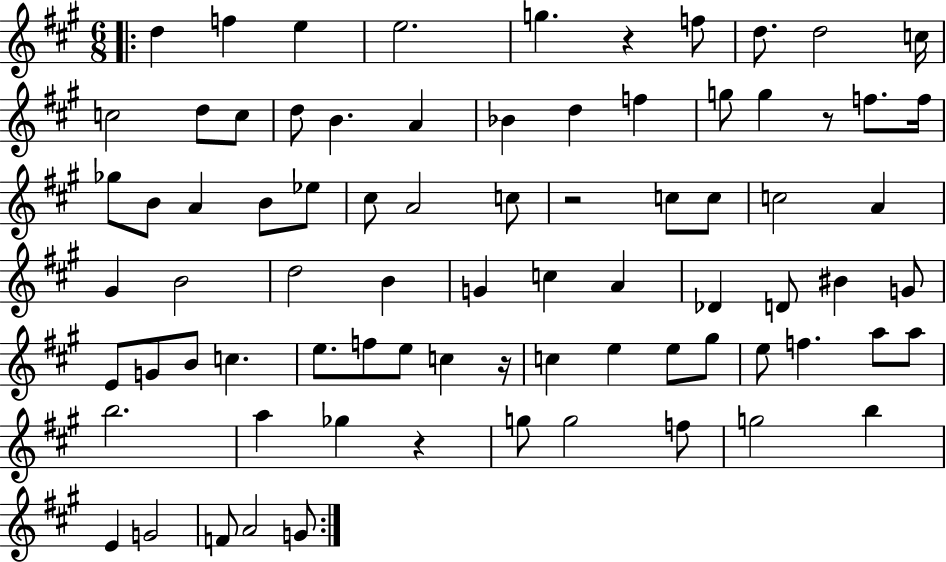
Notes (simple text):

D5/q F5/q E5/q E5/h. G5/q. R/q F5/e D5/e. D5/h C5/s C5/h D5/e C5/e D5/e B4/q. A4/q Bb4/q D5/q F5/q G5/e G5/q R/e F5/e. F5/s Gb5/e B4/e A4/q B4/e Eb5/e C#5/e A4/h C5/e R/h C5/e C5/e C5/h A4/q G#4/q B4/h D5/h B4/q G4/q C5/q A4/q Db4/q D4/e B#4/q G4/e E4/e G4/e B4/e C5/q. E5/e. F5/e E5/e C5/q R/s C5/q E5/q E5/e G#5/e E5/e F5/q. A5/e A5/e B5/h. A5/q Gb5/q R/q G5/e G5/h F5/e G5/h B5/q E4/q G4/h F4/e A4/h G4/e